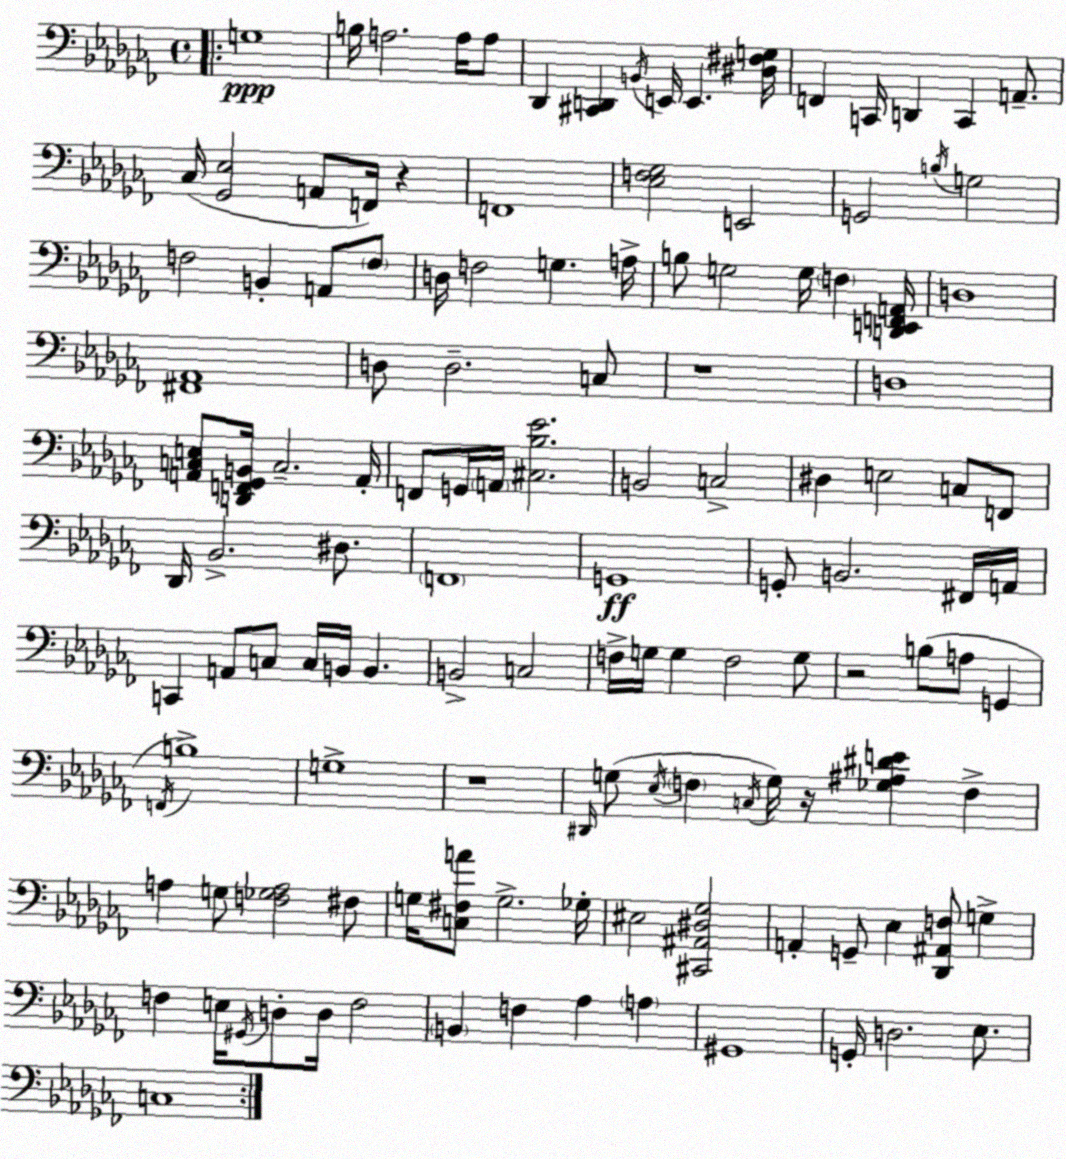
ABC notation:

X:1
T:
M:C
L:1/8
K:Abm clef=bass
|: !ppp!=G,8 | =B,/2 =A,6 =A,/2 =A, | D,,2 [^C,,=D,,]2 {/=B,,/2} =E,,/2 =E,,3 [^D,^F,=G,]/2 | =F,,2 =C,,/2 =D,,2 =C,,2 !tenuto!=A,,3/2 |
(C,/2 [G,,E,]4 =A,, =F,,/2) z2 | =F,,8 | [E,=F,G,]4 =E,,4 | =G,,4 {/=B,/2} =G,4 |
=F,4 .=B,,2 =A,, =F, | =D,/2 =F,4 =G,3 !accent!=A,/2 | =B, =G,4 =G,/2 =F,2 [=D,,=E,,=F,,=A,,]/2 | =D,8 |
[^F,,A,,]8 | =D, !tenuto!=D,6 =C, | z8 | =D,8 |
[=A,,=C,=E,] [=D,,=F,,G,,=B,,]/2 !tenuto!=C,6 .=A,,/2 | =F,, =G,,/2 =A,,/2 [^C,B,E]6 | =B,,4 !accent!=C,4 | ^D,2 =E,4 =C, =F,, |
D,,/2 !accent!B,,6 ^D,3/2 | =F,,8 | !ff!=G,,8 | .=G,, =B,,6 ^F,,/2 =A,,/2 |
=C,,2 =A,, =C, =C,/2 =B,,/2 =B,,3 | !accent!=B,,4 =C,4 | !accent!=F,/2 =G,/2 =G,2 =F,4 =G, | z4 (=B, =A, =G,,2 |
{/=F,,/2} !accent!=B,8) | !accent!=G,8 | z8 | {^D,,/2} (=G, {/E,/2} =F,2 {/=C,/2} =G,/2) z/2 [_G,^A,^D=E]2 !accent!=F,2 |
=A,2 =G, [=F,_G,=A,]4 ^F, | =G,/2 [=C,^F,=A] !accent!=G,6 ._G,/2 | ^E,4 [^C,,^A,,^D,G,]4 | .=A,,2 !tenuto!=G,, E,2 [D,,^A,,=F,] !accent!=G,2 |
=F,2 =E,/2 {/^G,,/2} .=D, =D,/2 =F,4 | =B,,2 =F,2 A,2 =A,2 | ^G,,8 | .=G,,/2 =D,6 E,3/2 |
=C,8 :|